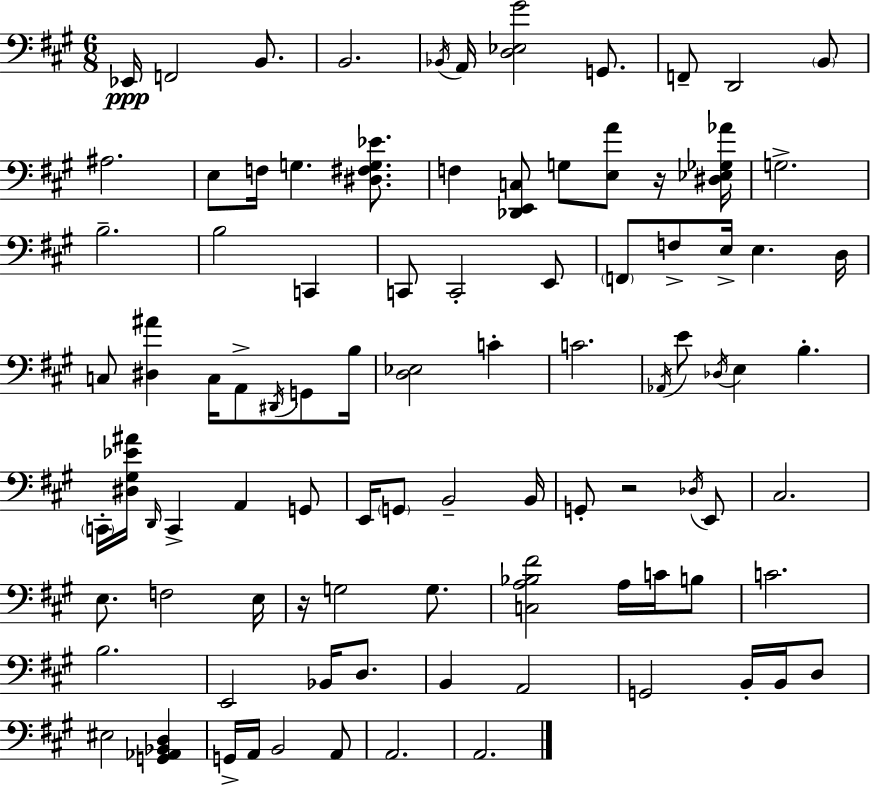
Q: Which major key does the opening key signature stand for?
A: A major